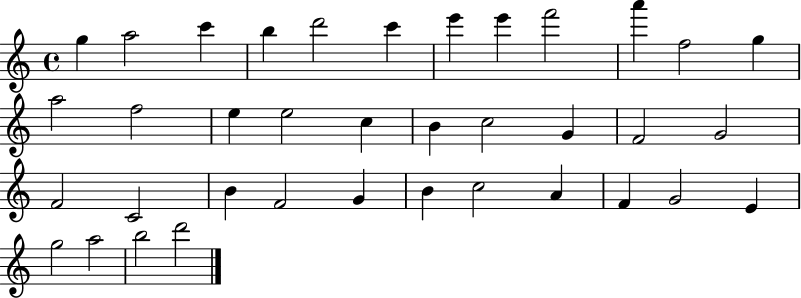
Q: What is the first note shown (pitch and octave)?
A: G5